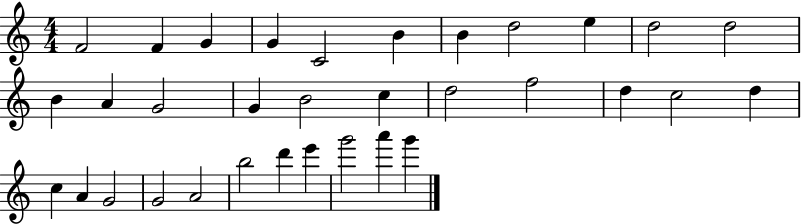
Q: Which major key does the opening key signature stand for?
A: C major